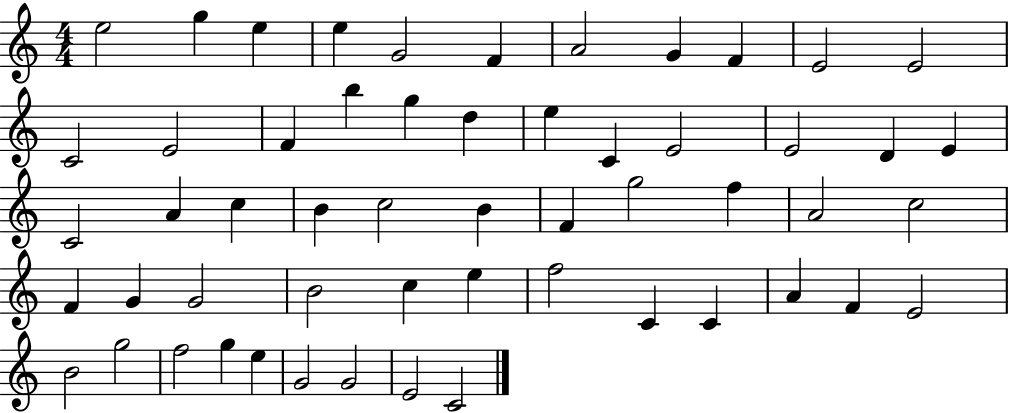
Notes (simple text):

E5/h G5/q E5/q E5/q G4/h F4/q A4/h G4/q F4/q E4/h E4/h C4/h E4/h F4/q B5/q G5/q D5/q E5/q C4/q E4/h E4/h D4/q E4/q C4/h A4/q C5/q B4/q C5/h B4/q F4/q G5/h F5/q A4/h C5/h F4/q G4/q G4/h B4/h C5/q E5/q F5/h C4/q C4/q A4/q F4/q E4/h B4/h G5/h F5/h G5/q E5/q G4/h G4/h E4/h C4/h